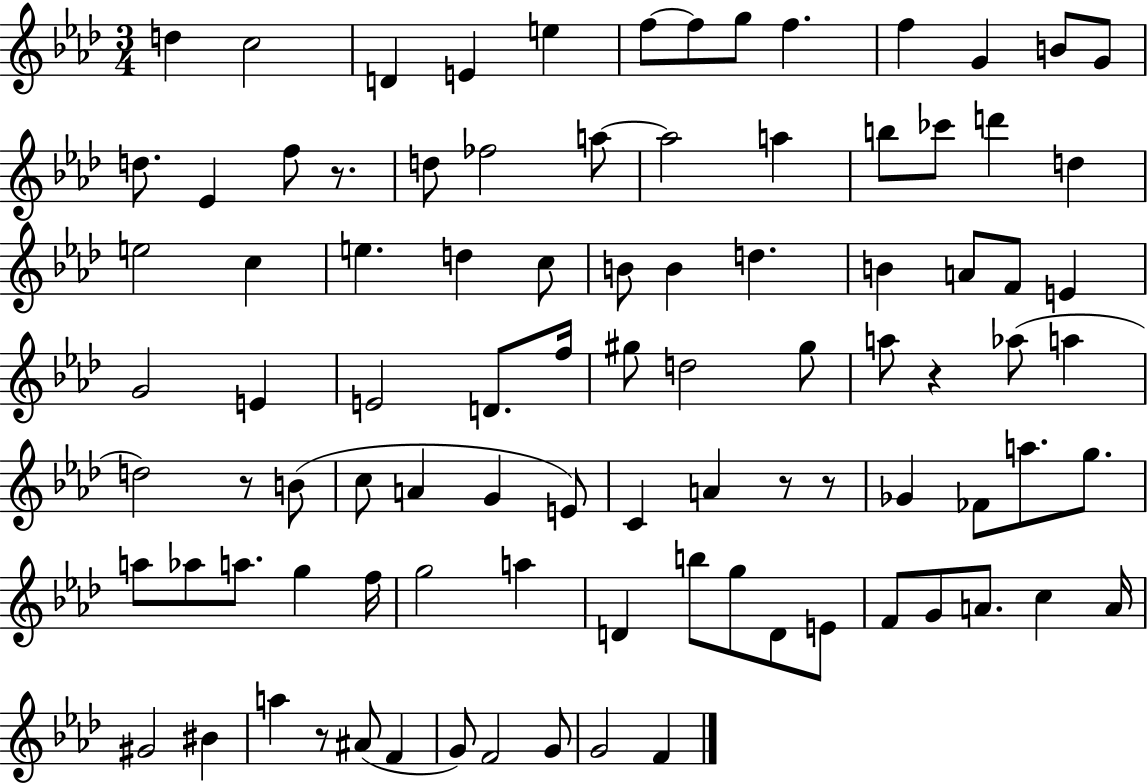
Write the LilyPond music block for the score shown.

{
  \clef treble
  \numericTimeSignature
  \time 3/4
  \key aes \major
  d''4 c''2 | d'4 e'4 e''4 | f''8~ f''8 g''8 f''4. | f''4 g'4 b'8 g'8 | \break d''8. ees'4 f''8 r8. | d''8 fes''2 a''8~ | a''2 a''4 | b''8 ces'''8 d'''4 d''4 | \break e''2 c''4 | e''4. d''4 c''8 | b'8 b'4 d''4. | b'4 a'8 f'8 e'4 | \break g'2 e'4 | e'2 d'8. f''16 | gis''8 d''2 gis''8 | a''8 r4 aes''8( a''4 | \break d''2) r8 b'8( | c''8 a'4 g'4 e'8) | c'4 a'4 r8 r8 | ges'4 fes'8 a''8. g''8. | \break a''8 aes''8 a''8. g''4 f''16 | g''2 a''4 | d'4 b''8 g''8 d'8 e'8 | f'8 g'8 a'8. c''4 a'16 | \break gis'2 bis'4 | a''4 r8 ais'8( f'4 | g'8) f'2 g'8 | g'2 f'4 | \break \bar "|."
}